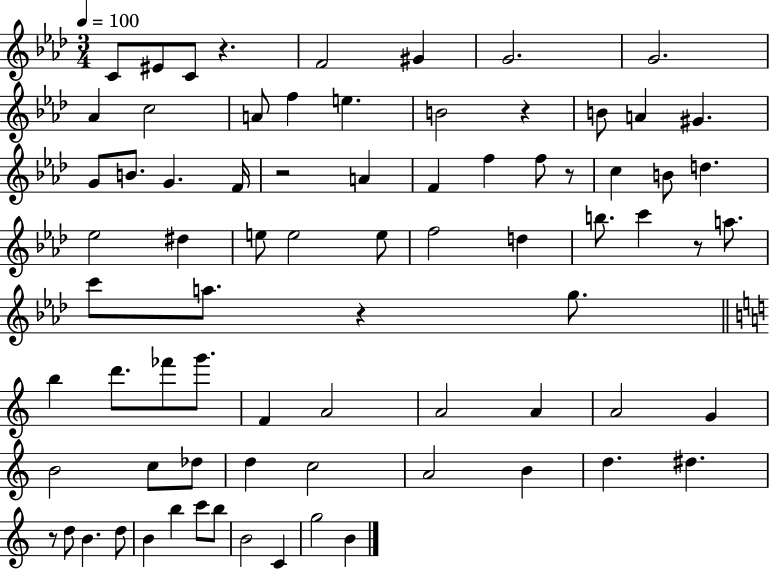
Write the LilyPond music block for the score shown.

{
  \clef treble
  \numericTimeSignature
  \time 3/4
  \key aes \major
  \tempo 4 = 100
  c'8 eis'8 c'8 r4. | f'2 gis'4 | g'2. | g'2. | \break aes'4 c''2 | a'8 f''4 e''4. | b'2 r4 | b'8 a'4 gis'4. | \break g'8 b'8. g'4. f'16 | r2 a'4 | f'4 f''4 f''8 r8 | c''4 b'8 d''4. | \break ees''2 dis''4 | e''8 e''2 e''8 | f''2 d''4 | b''8. c'''4 r8 a''8. | \break c'''8 a''8. r4 g''8. | \bar "||" \break \key a \minor b''4 d'''8. fes'''8 g'''8. | f'4 a'2 | a'2 a'4 | a'2 g'4 | \break b'2 c''8 des''8 | d''4 c''2 | a'2 b'4 | d''4. dis''4. | \break r8 d''8 b'4. d''8 | b'4 b''4 c'''8 b''8 | b'2 c'4 | g''2 b'4 | \break \bar "|."
}